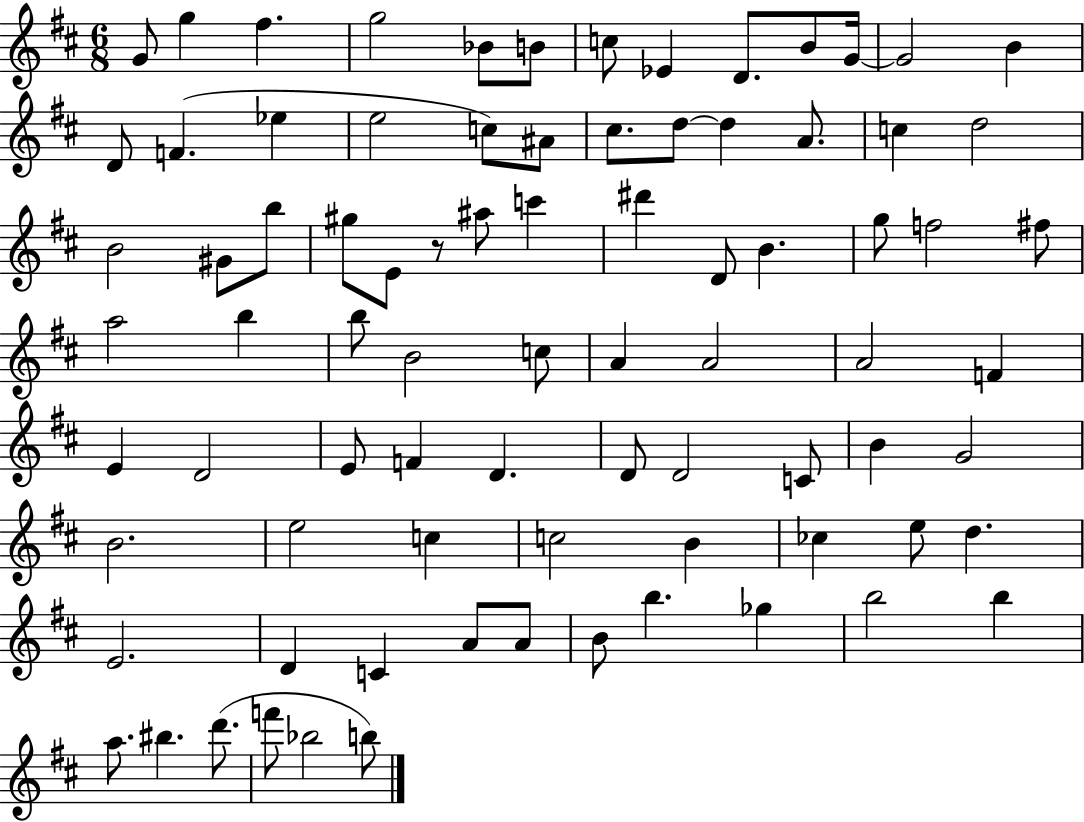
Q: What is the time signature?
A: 6/8